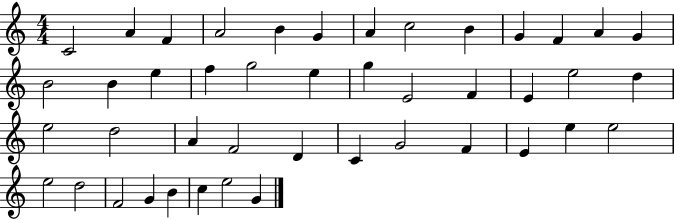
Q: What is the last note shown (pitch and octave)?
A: G4